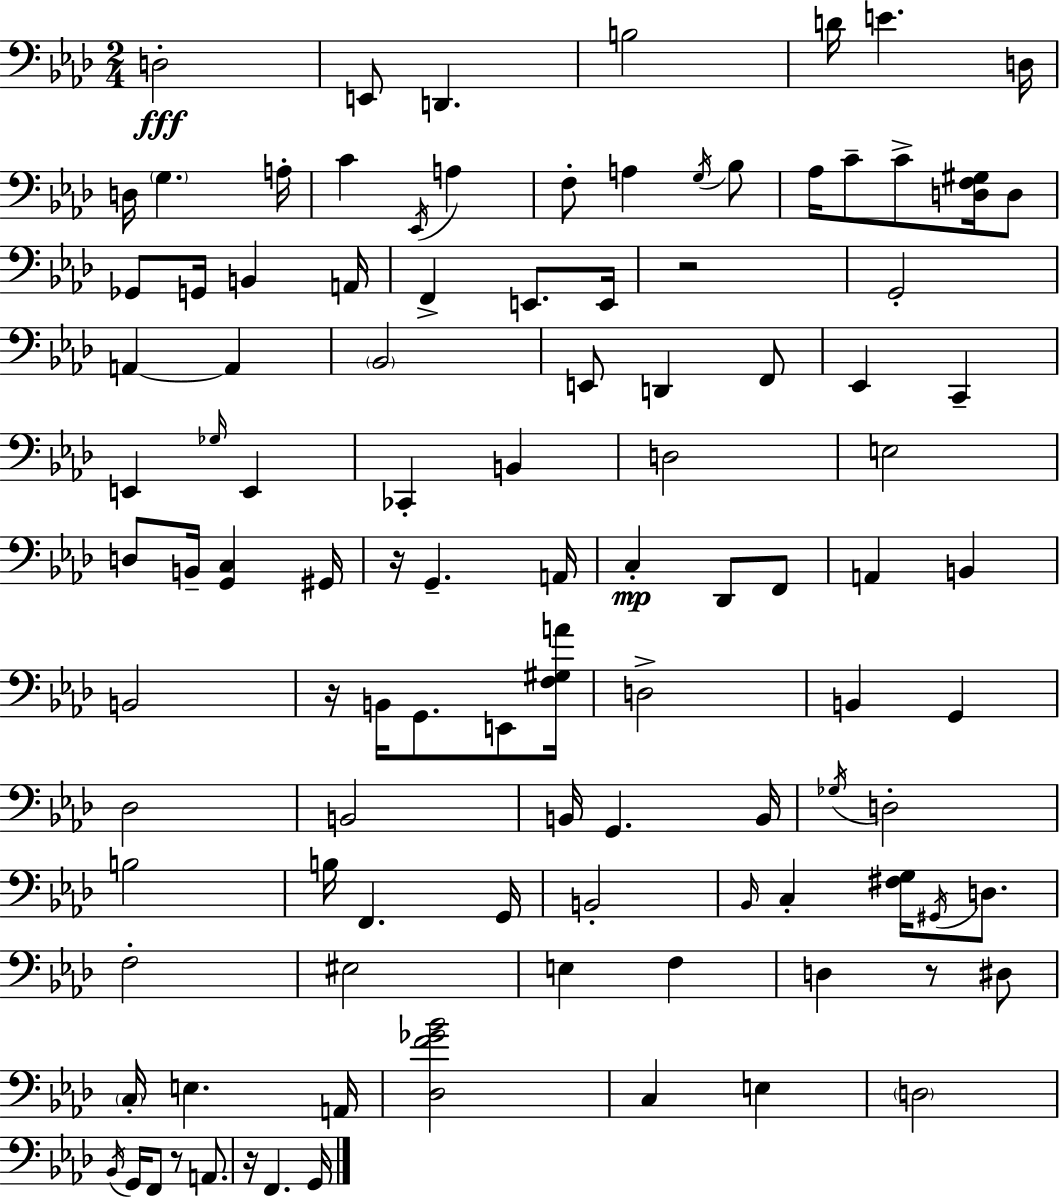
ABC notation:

X:1
T:
M:2/4
L:1/8
K:Ab clef=bass
!fff!.=D,4 | =E,, =D,,3 | =B,4 | =D/2 =E3 =D,/2 |
=D,/2 G,3 .=A,/2 | C2 {/E,,/2} =A,2 | .F, =A,2 {/G,/2} B, | A,/2 !tenuto!C !accent!C [=D,F,^G,]/2 =D, |
_G,, =G,,/2 =B,,2 =A,,/2 | !accent!F,,2 =E,,3/2 =E,,/2 | z4 | .G,,4 |
=A,,2- =A,,2 | B,,4 | =E,, =D,,2 F,, | E,,2 !tenuto!C,,2 |
=E,,2 {_G,/2} =E,,2 | ._C,,2 =B,,2 | =D,4 | =E,4 |
=D, !tenuto!=B,,/2 [G,,C,]2 ^G,,/2 | z/2 !tenuto!G,,3 =A,,/2 | !mp!.C,2 D,, F,, | =A,,2 =B,,2 |
=B,,4 | z/2 =B,,/2 G,,3/2 =E,, [F,^G,=A]/2 | !accent!=D,4 | =B,,2 G,,2 |
D,4 | =B,,4 | =B,,/2 G,,3 =B,,/2 | {/_G,/2} .=D,4 |
=B,4 | =B,/2 F,,3 G,,/2 | .=B,,4 | {B,,/2} .C,2 [^F,G,]/2 {/^G,,/2} =D,3/2 |
.F,4 | ^E,4 | =E,2 F,2 | =D,2 z ^D, |
.C,/2 =E,3 =A,,/2 | [D,F_GB]4 | C,2 =E,2 | =D,4 |
{/B,,/2} G,,/2 F,, z =A,,3/2 | z/2 F,,3 G,,/2 |]